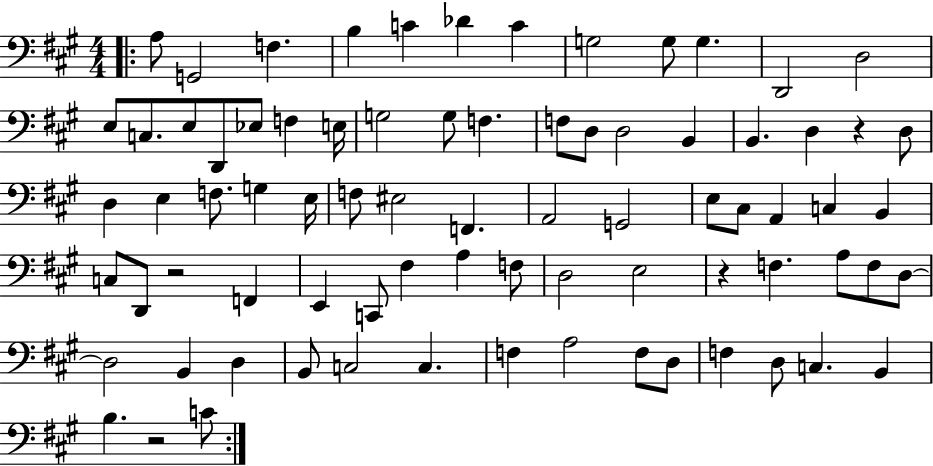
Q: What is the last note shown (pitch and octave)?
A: C4